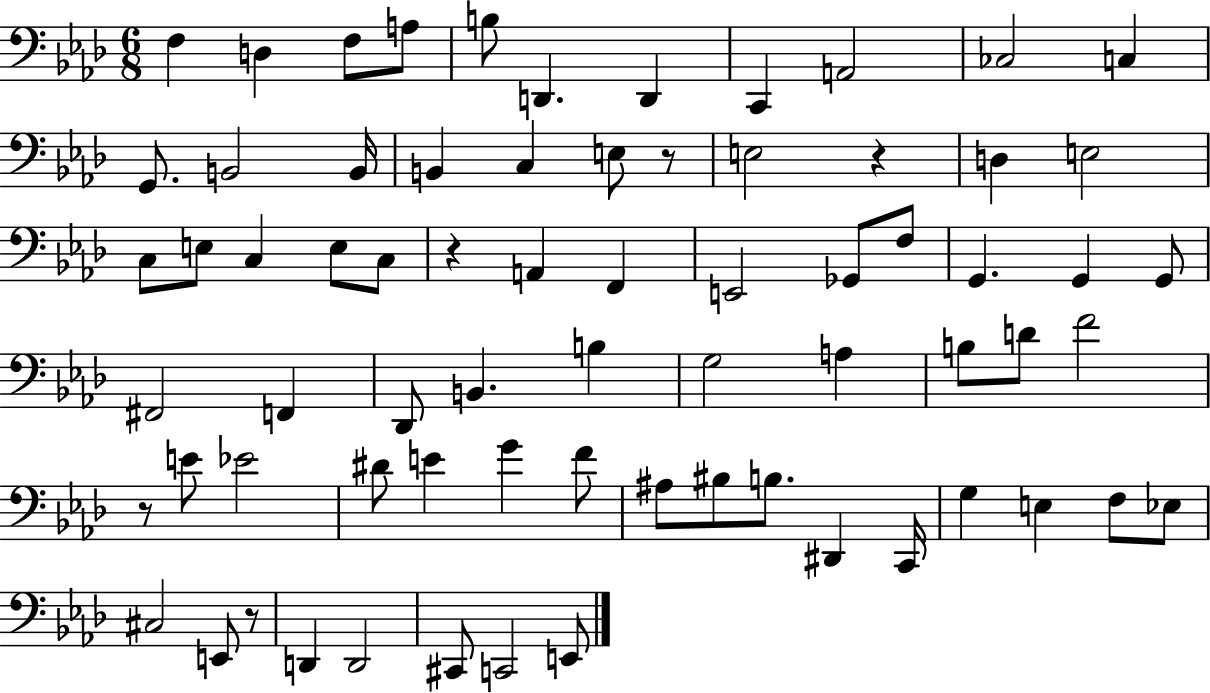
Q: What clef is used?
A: bass